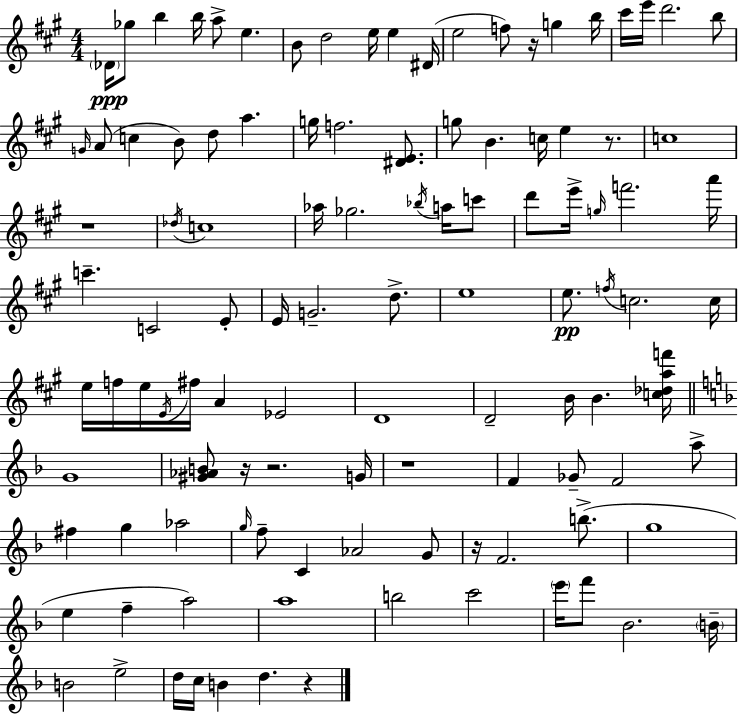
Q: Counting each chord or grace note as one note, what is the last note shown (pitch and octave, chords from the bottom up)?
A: D5